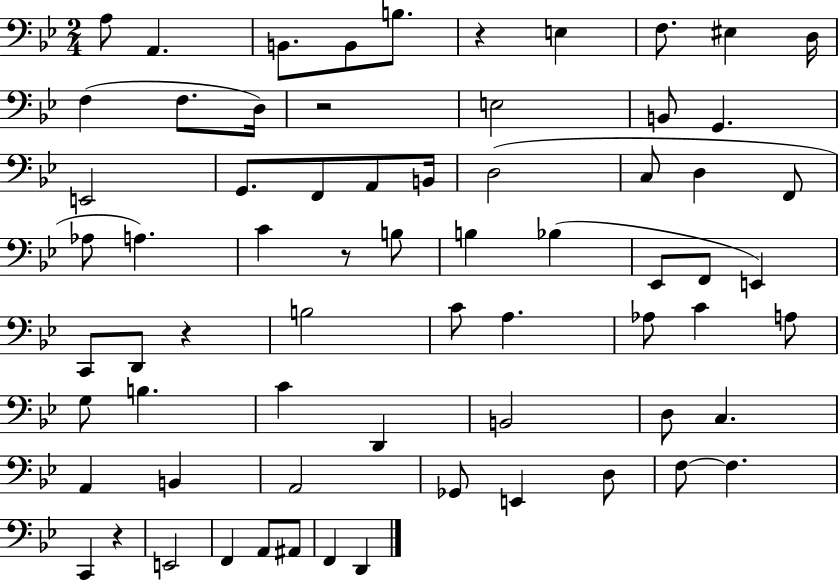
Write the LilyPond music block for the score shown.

{
  \clef bass
  \numericTimeSignature
  \time 2/4
  \key bes \major
  a8 a,4. | b,8. b,8 b8. | r4 e4 | f8. eis4 d16 | \break f4( f8. d16) | r2 | e2 | b,8 g,4. | \break e,2 | g,8. f,8 a,8 b,16 | d2( | c8 d4 f,8 | \break aes8 a4.) | c'4 r8 b8 | b4 bes4( | ees,8 f,8 e,4) | \break c,8 d,8 r4 | b2 | c'8 a4. | aes8 c'4 a8 | \break g8 b4. | c'4 d,4 | b,2 | d8 c4. | \break a,4 b,4 | a,2 | ges,8 e,4 d8 | f8~ f4. | \break c,4 r4 | e,2 | f,4 a,8 ais,8 | f,4 d,4 | \break \bar "|."
}